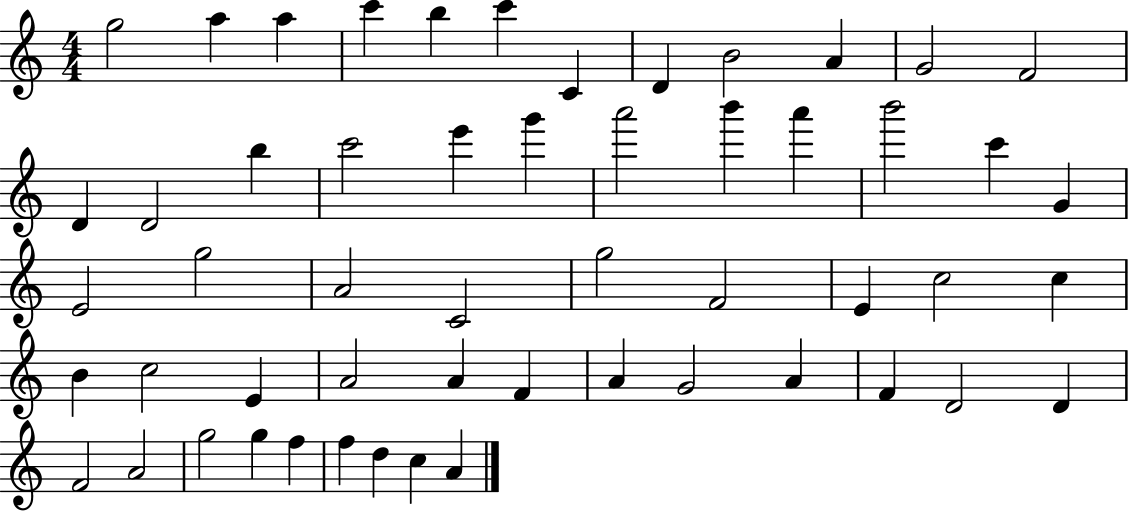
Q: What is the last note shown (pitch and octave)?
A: A4